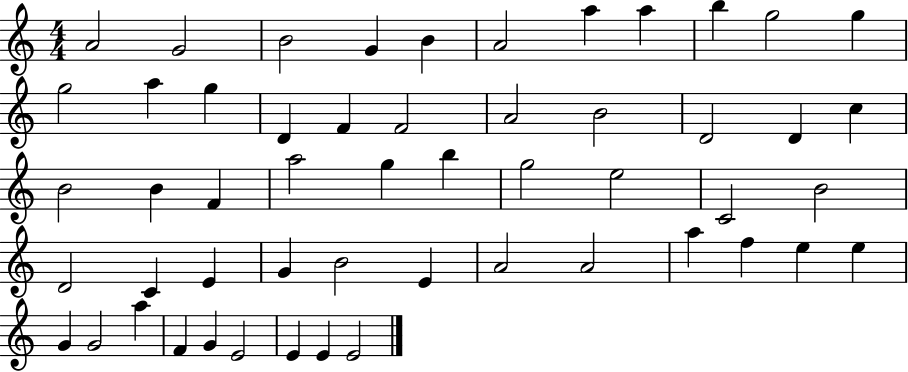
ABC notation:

X:1
T:
M:4/4
L:1/8
K:C
A4 G4 | B4 G2 B2 | A4 a2 a2 | b2 g4 g2 |
g4 a2 g2 | D2 F2 F4 | A4 B4 | D4 D2 c2 |
B4 B2 F2 | a4 g2 b2 | g4 e4 | C4 B4 |
D4 C2 E2 | G2 B4 E2 | A4 A4 | a2 f2 e2 e2 |
G2 G4 a2 | F2 G2 E4 | E2 E2 E4 |]